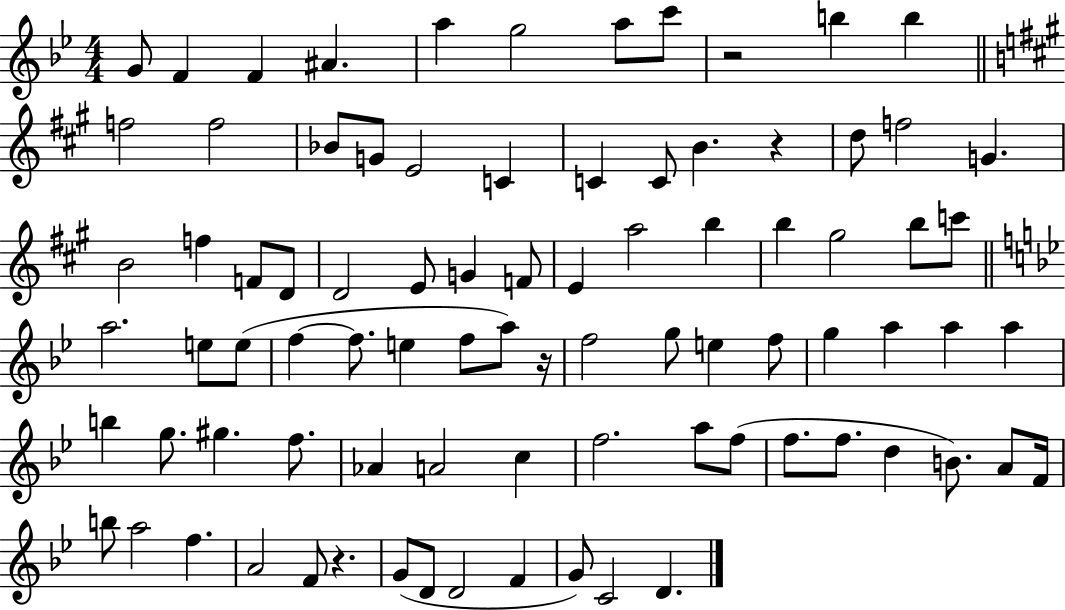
G4/e F4/q F4/q A#4/q. A5/q G5/h A5/e C6/e R/h B5/q B5/q F5/h F5/h Bb4/e G4/e E4/h C4/q C4/q C4/e B4/q. R/q D5/e F5/h G4/q. B4/h F5/q F4/e D4/e D4/h E4/e G4/q F4/e E4/q A5/h B5/q B5/q G#5/h B5/e C6/e A5/h. E5/e E5/e F5/q F5/e. E5/q F5/e A5/e R/s F5/h G5/e E5/q F5/e G5/q A5/q A5/q A5/q B5/q G5/e. G#5/q. F5/e. Ab4/q A4/h C5/q F5/h. A5/e F5/e F5/e. F5/e. D5/q B4/e. A4/e F4/s B5/e A5/h F5/q. A4/h F4/e R/q. G4/e D4/e D4/h F4/q G4/e C4/h D4/q.